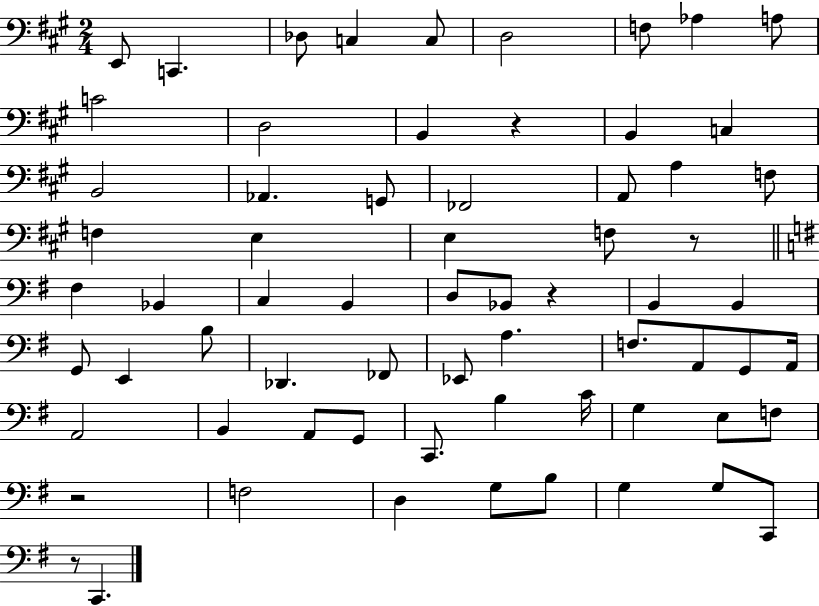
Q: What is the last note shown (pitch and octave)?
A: C2